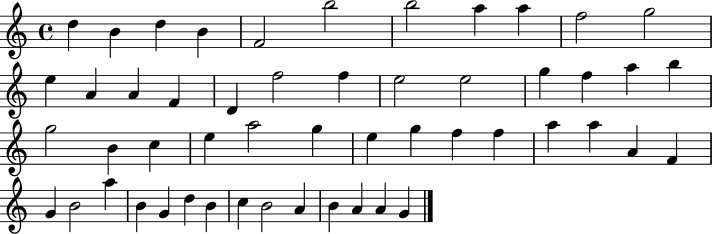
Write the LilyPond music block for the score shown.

{
  \clef treble
  \time 4/4
  \defaultTimeSignature
  \key c \major
  d''4 b'4 d''4 b'4 | f'2 b''2 | b''2 a''4 a''4 | f''2 g''2 | \break e''4 a'4 a'4 f'4 | d'4 f''2 f''4 | e''2 e''2 | g''4 f''4 a''4 b''4 | \break g''2 b'4 c''4 | e''4 a''2 g''4 | e''4 g''4 f''4 f''4 | a''4 a''4 a'4 f'4 | \break g'4 b'2 a''4 | b'4 g'4 d''4 b'4 | c''4 b'2 a'4 | b'4 a'4 a'4 g'4 | \break \bar "|."
}